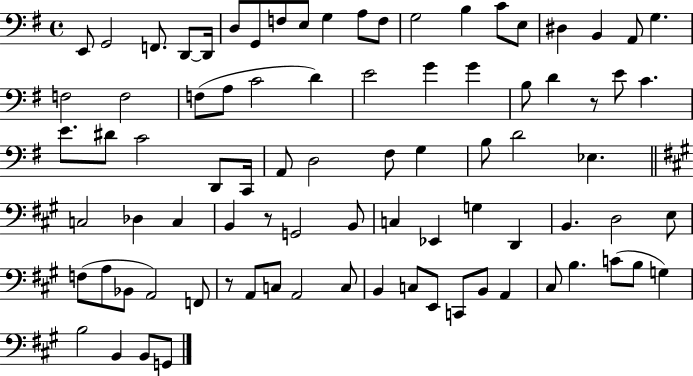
E2/e G2/h F2/e. D2/e D2/s D3/e G2/e F3/e E3/e G3/q A3/e F3/e G3/h B3/q C4/e E3/e D#3/q B2/q A2/e G3/q. F3/h F3/h F3/e A3/e C4/h D4/q E4/h G4/q G4/q B3/e D4/q R/e E4/e C4/q. E4/e. D#4/e C4/h D2/e C2/s A2/e D3/h F#3/e G3/q B3/e D4/h Eb3/q. C3/h Db3/q C3/q B2/q R/e G2/h B2/e C3/q Eb2/q G3/q D2/q B2/q. D3/h E3/e F3/e A3/e Bb2/e A2/h F2/e R/e A2/e C3/e A2/h C3/e B2/q C3/e E2/e C2/e B2/e A2/q C#3/e B3/q. C4/e B3/e G3/q B3/h B2/q B2/e G2/e